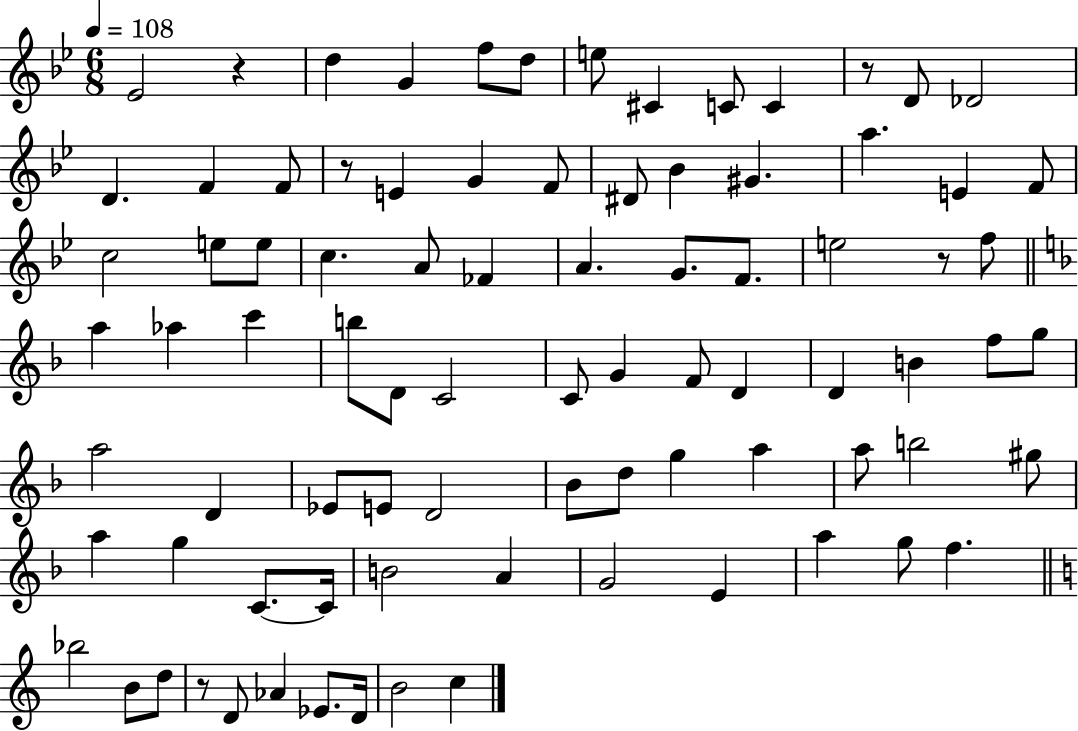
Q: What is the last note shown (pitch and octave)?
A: C5